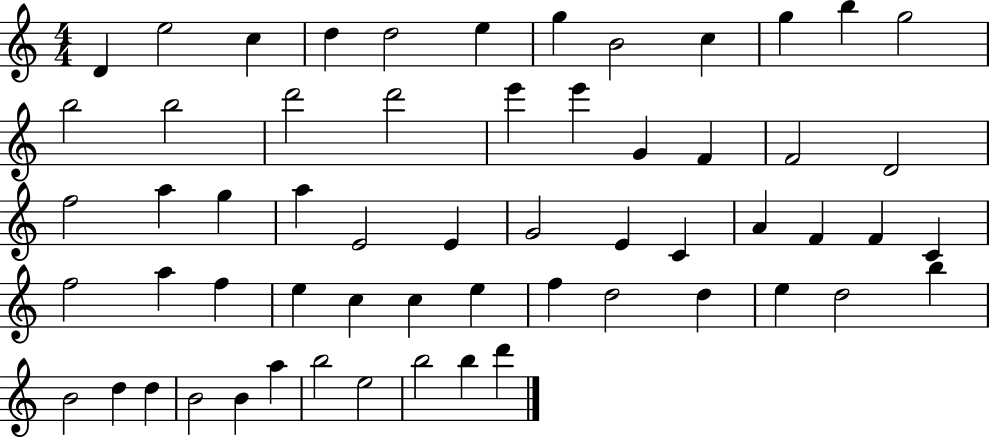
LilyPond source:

{
  \clef treble
  \numericTimeSignature
  \time 4/4
  \key c \major
  d'4 e''2 c''4 | d''4 d''2 e''4 | g''4 b'2 c''4 | g''4 b''4 g''2 | \break b''2 b''2 | d'''2 d'''2 | e'''4 e'''4 g'4 f'4 | f'2 d'2 | \break f''2 a''4 g''4 | a''4 e'2 e'4 | g'2 e'4 c'4 | a'4 f'4 f'4 c'4 | \break f''2 a''4 f''4 | e''4 c''4 c''4 e''4 | f''4 d''2 d''4 | e''4 d''2 b''4 | \break b'2 d''4 d''4 | b'2 b'4 a''4 | b''2 e''2 | b''2 b''4 d'''4 | \break \bar "|."
}